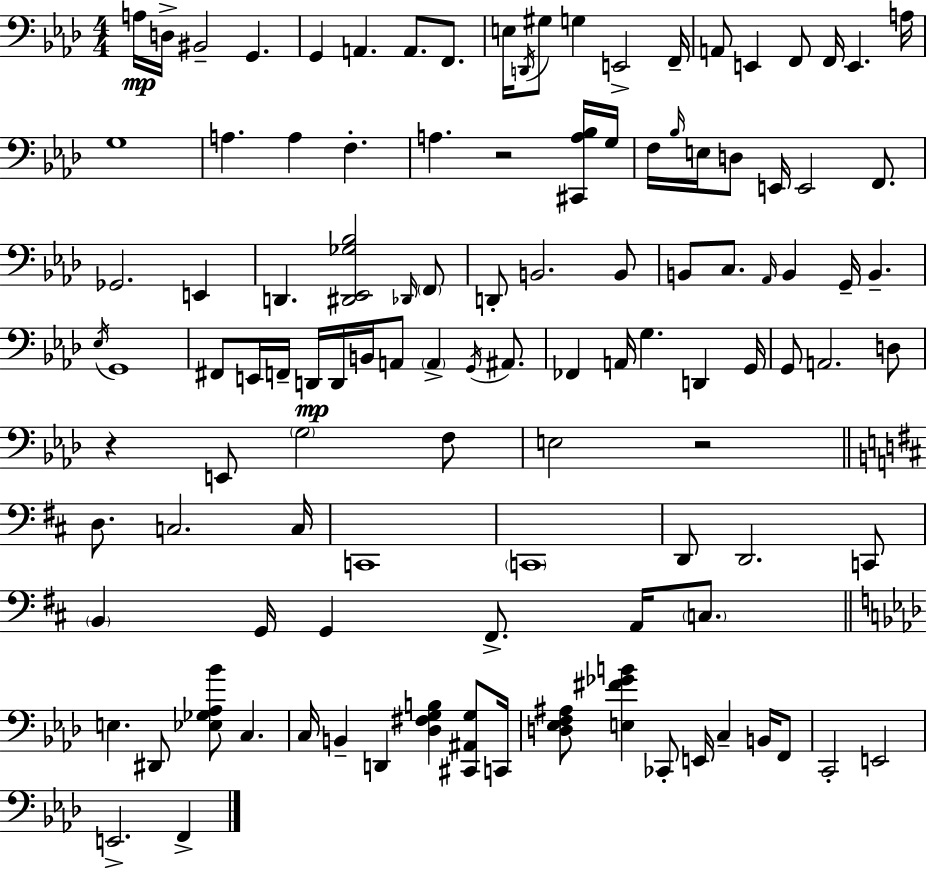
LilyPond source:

{
  \clef bass
  \numericTimeSignature
  \time 4/4
  \key f \minor
  a16\mp d16-> bis,2-- g,4. | g,4 a,4. a,8. f,8. | e16 \acciaccatura { d,16 } gis8 g4 e,2-> f,16-- | a,8 e,4 f,8 f,16 e,4. a16 | \break g1 | a4. a4 f4.-. | a4. r2 <cis, a bes>16 g16 | f16 \grace { bes16 } e16 d8 e,16 e,2 f,8. | \break ges,2. e,4 | d,4. <dis, ees, ges bes>2 \grace { des,16 } \parenthesize f,8 | d,8-. b,2. b,8 | b,8 c8. \grace { aes,16 } b,4 g,16-- b,4.-- | \break \acciaccatura { ees16 } g,1 | fis,8 e,16 f,16-- d,16\mp d,16 b,16 a,8 \parenthesize a,4-> \acciaccatura { g,16 } ais,8. | fes,4 a,16 g4. d,4 g,16 | g,8 a,2. d8 | \break r4 e,8 \parenthesize g2 f8 | e2 r2 | \bar "||" \break \key b \minor d8. c2. c16 | c,1 | \parenthesize c,1 | d,8 d,2. c,8 | \break \parenthesize b,4 g,16 g,4 fis,8.-> a,16 \parenthesize c8. | \bar "||" \break \key aes \major e4. dis,8 <ees ges aes bes'>8 c4. | c16 b,4-- d,4 <des fis g b>4 <cis, ais, g>8 c,16 | <d ees f ais>8 <e fis' ges' b'>4 ces,8-. e,16 c4-- b,16 f,8 | c,2-. e,2 | \break e,2.-> f,4-> | \bar "|."
}